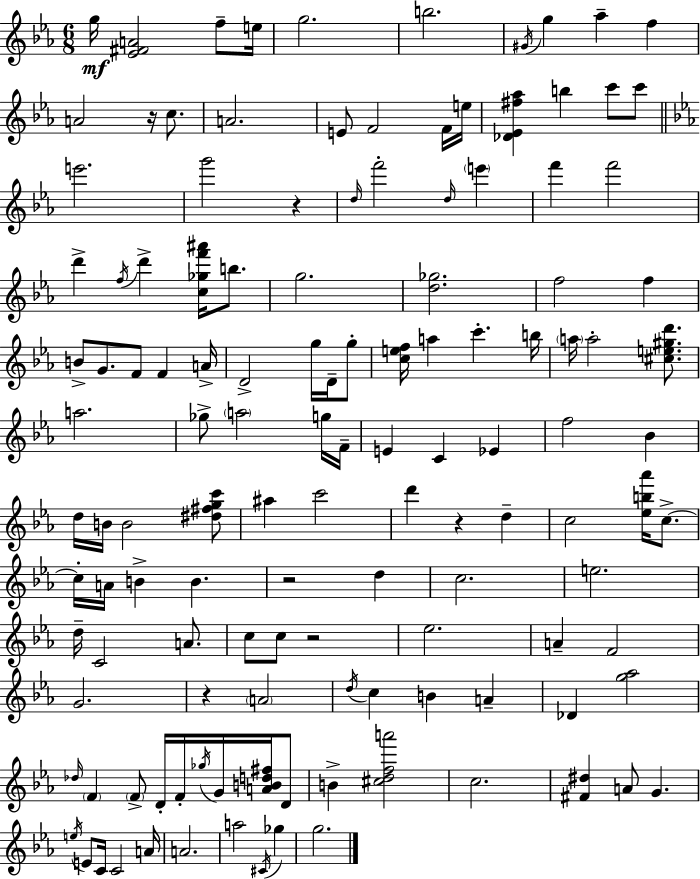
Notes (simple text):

G5/s [Eb4,F#4,A4]/h F5/e E5/s G5/h. B5/h. {G#4/s} G5/q Ab5/q F5/q A4/h R/s C5/e. A4/h. E4/e F4/h F4/s E5/s [Db4,Eb4,F#5,Ab5]/q B5/q C6/e C6/e E6/h. G6/h R/q {D5/s} F6/h {D5/s} E6/q F6/q F6/h D6/q {F5/s} D6/q [C5,Gb5,F6,A#6]/s B5/e. G5/h. [D5,Gb5]/h. F5/h F5/q B4/e G4/e. F4/e F4/q A4/s D4/h G5/s D4/s G5/e [C5,E5,F5]/s A5/q C6/q. B5/s A5/s A5/h [C#5,E5,G#5,D6]/e. A5/h. Gb5/e A5/h G5/s F4/s E4/q C4/q Eb4/q F5/h Bb4/q D5/s B4/s B4/h [D#5,F#5,G5,C6]/e A#5/q C6/h D6/q R/q D5/q C5/h [Eb5,B5,Ab6]/s C5/e. C5/s A4/s B4/q B4/q. R/h D5/q C5/h. E5/h. D5/s C4/h A4/e. C5/e C5/e R/h Eb5/h. A4/q F4/h G4/h. R/q A4/h {D5/s} C5/q B4/q A4/q Db4/q [G5,Ab5]/h {Db5/s} F4/q F4/e D4/s F4/s {Gb5/s} G4/s [A4,B4,D5,F#5]/s D4/e B4/q [C#5,D5,F5,A6]/h C5/h. [F#4,D#5]/q A4/e G4/q. {E5/s} E4/e C4/s C4/h A4/s A4/h. A5/h {C#4/s} Gb5/q G5/h.